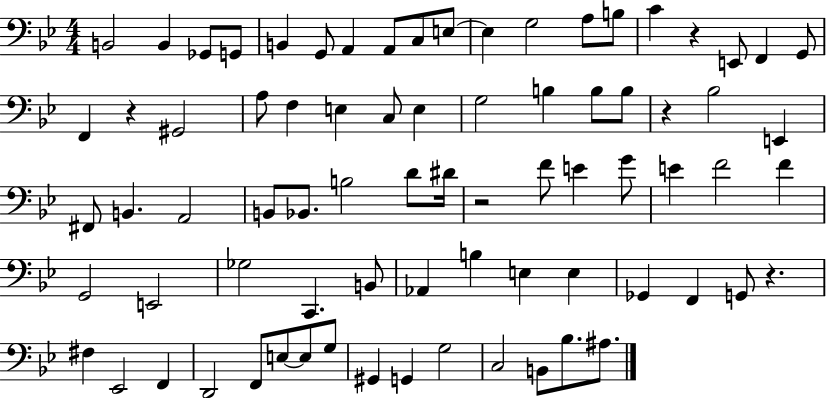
B2/h B2/q Gb2/e G2/e B2/q G2/e A2/q A2/e C3/e E3/e E3/q G3/h A3/e B3/e C4/q R/q E2/e F2/q G2/e F2/q R/q G#2/h A3/e F3/q E3/q C3/e E3/q G3/h B3/q B3/e B3/e R/q Bb3/h E2/q F#2/e B2/q. A2/h B2/e Bb2/e. B3/h D4/e D#4/s R/h F4/e E4/q G4/e E4/q F4/h F4/q G2/h E2/h Gb3/h C2/q. B2/e Ab2/q B3/q E3/q E3/q Gb2/q F2/q G2/e R/q. F#3/q Eb2/h F2/q D2/h F2/e E3/e E3/e G3/e G#2/q G2/q G3/h C3/h B2/e Bb3/e. A#3/e.